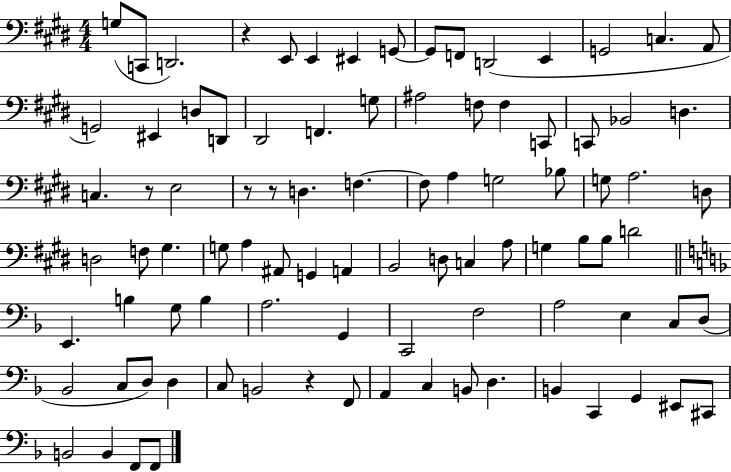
X:1
T:
M:4/4
L:1/8
K:E clef=bass
(=G, =C,, =D,,6) | z2 E,, E,,2 ^E,,2 =G,,- | =G,, =F,, (=D,,4 E,,2 | =G,,4 =C,3 A,, |
=G,,4) ^E,,2 =D, =D,, | D,,4 =F,,3 =G, | ^A,4 =F, =F,2 =C,, | =C,, _B,,4 =D,3 |
=C,3 z E,4 | z z =D,3 =F,3- | =F, A,2 =G,4 _B, | =G, A,6 =D, |
=D,4 =F, G,3 | =G, A,2 ^A,, =G,,2 =A,,2 | B,,4 =D, =C,2 A, | =G,2 B, B, =D4 ||
K:F clef=bass
E,,3 =B,2 G, =B,2 | A,6 G,,2 | C,,4 F,4 | A,4 E,2 C, (D, |
B,,4 C, D,) D,2 | C, =B,,4 z2 F,, | A,,2 C,2 =B,, D,3 | =B,,2 C,,2 G,,2 ^E,, ^C,, |
=B,,4 =B,,2 F,, F,, |]